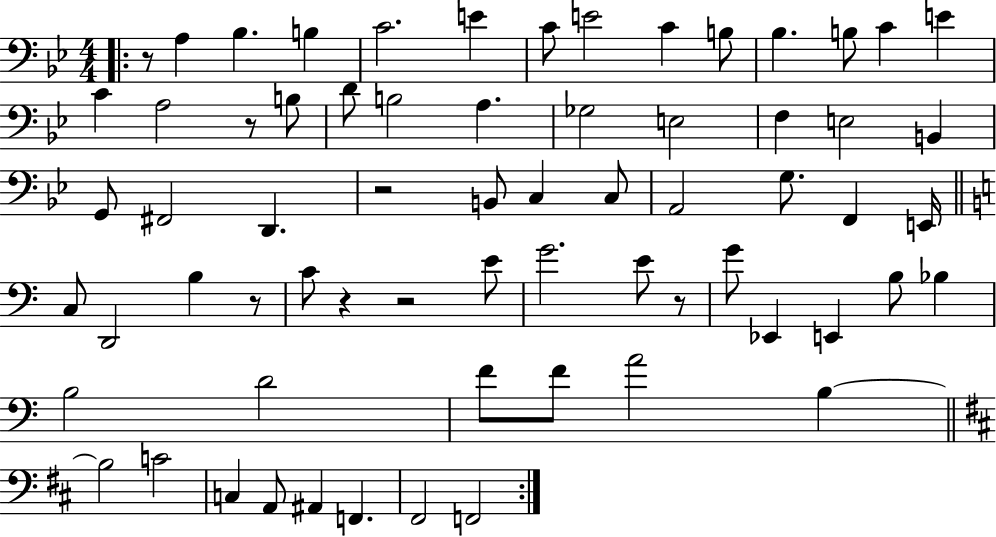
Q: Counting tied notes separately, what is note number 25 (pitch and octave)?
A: G2